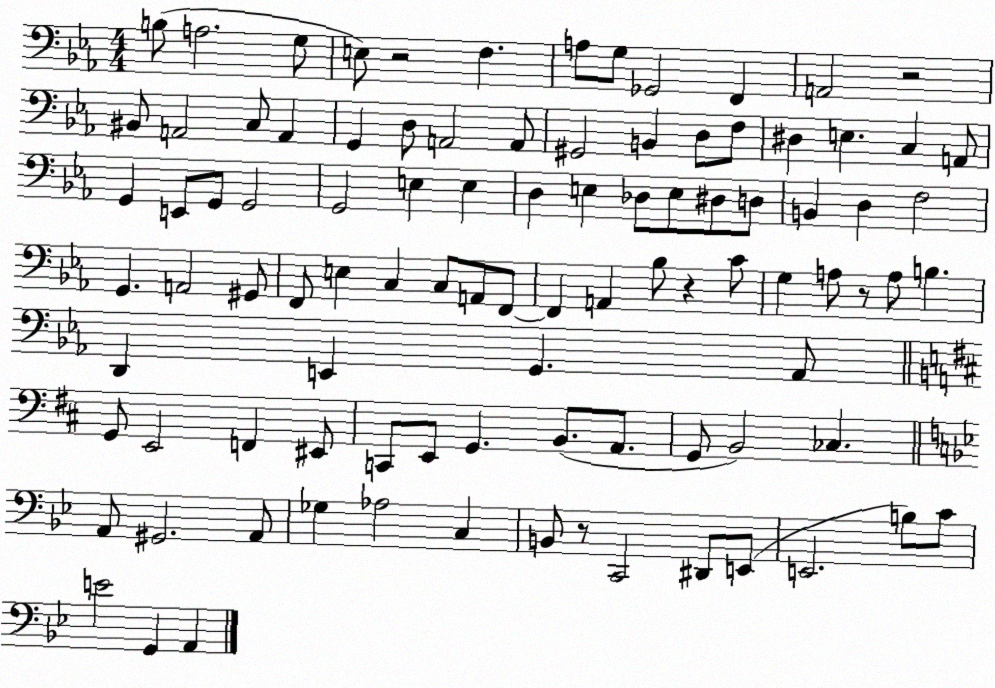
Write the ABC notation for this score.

X:1
T:
M:4/4
L:1/8
K:Eb clef=bass
(=B, =A,6 G, | =E,) z4 F,3 | =A, G, _G,,4 F,,2 | =A,,4 z4 |
^B,, =A,,4 C, =A,,2 | G,,2 D, =A,,4 =A,, | ^G,,4 =B,,2 D, F, | ^D,2 =E,3 C,2 =A,, |
G,,2 =E,, G,, G,,4 | G,,4 =E,2 =E,2 | D,2 =E,2 _D, =E, ^D, =D, | =B,,2 D,2 F,4 |
G,,3 =A,,4 ^G,, | F,, =E,2 C,2 C, =A,, F,,- | F,,2 =A,,2 B, z2 C | G,2 =A, z =A, =B,3 |
D,,2 =E,,2 G,,3 A,, ||
K:D clef=bass
G,, E,,4 =F,,2 ^E,, | =C,, E,, G,,3 (B,,3/2 A,,3/2 | G,, B,,4) _C,3 ||
K:Gm clef=bass
A,, ^G,,6 A,, | _G,2 _A,4 C,2 | =B,, z C,,4 ^D,, (=E,, | =E,,6 =B,) C |
=E4 G,,2 A,,2 |]